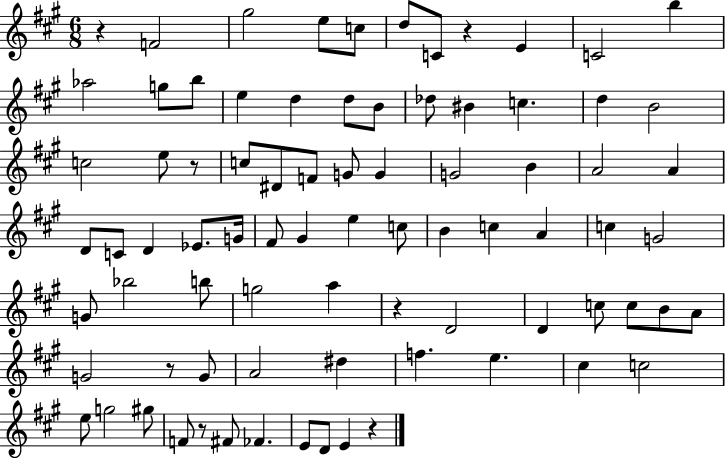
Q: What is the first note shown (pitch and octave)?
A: F4